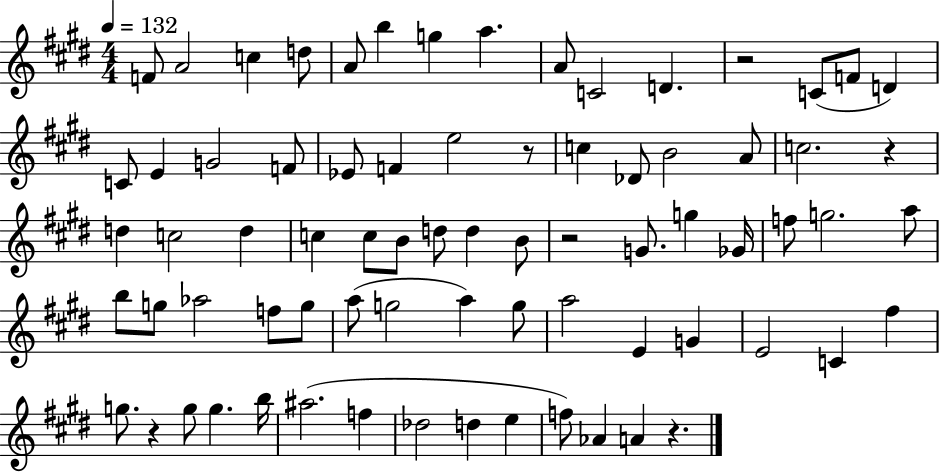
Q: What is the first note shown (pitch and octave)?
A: F4